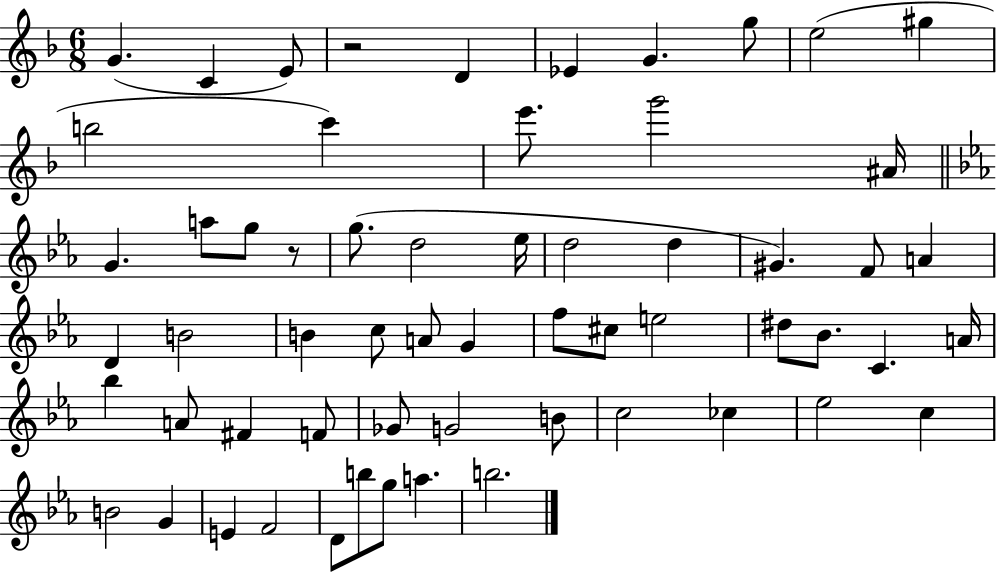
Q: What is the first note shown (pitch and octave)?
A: G4